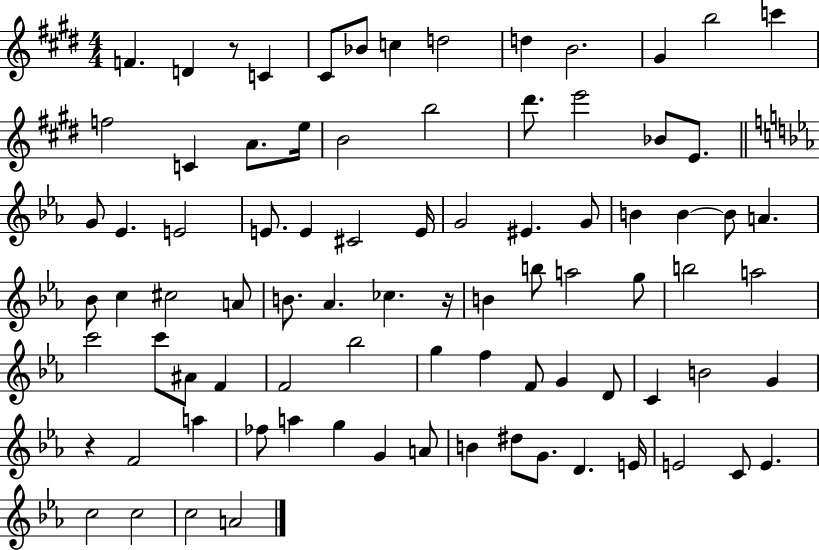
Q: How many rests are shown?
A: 3